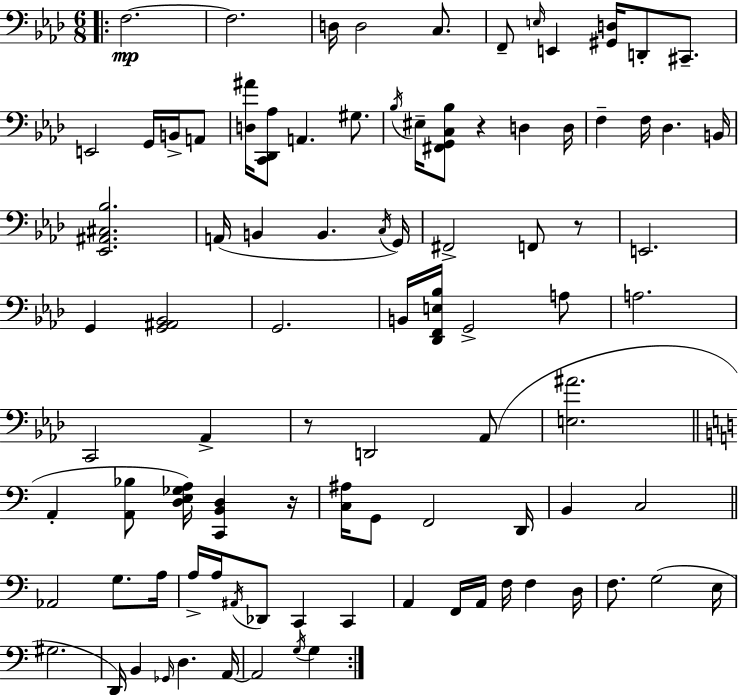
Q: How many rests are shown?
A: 4